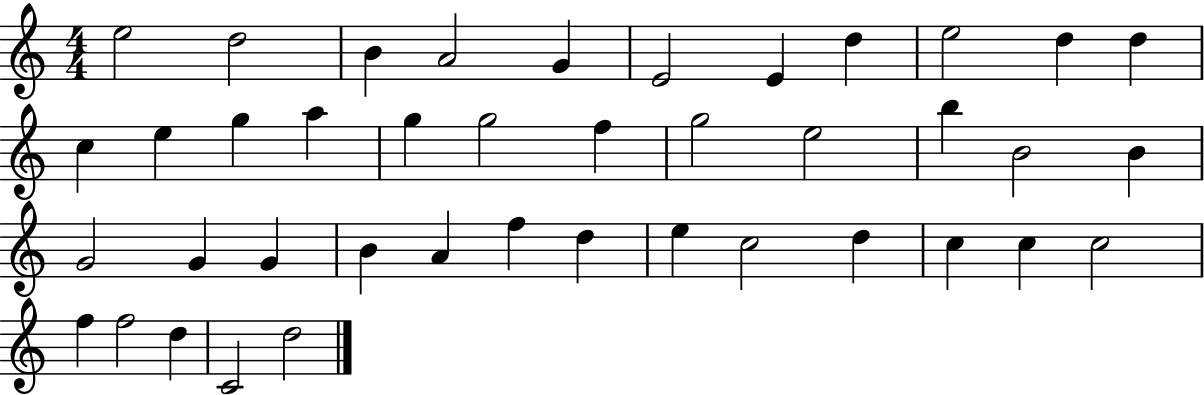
X:1
T:
M:4/4
L:1/8
K:C
e4 d4 | B2 A4 G2 | E4 E2 d2 | e4 d2 d2 |
c2 e2 g2 a2 | g2 g4 f2 | g4 e4 | b2 B4 B2 |
G4 G2 G2 | B2 A2 f2 d2 | e2 c4 d2 | c2 c2 c4 |
f2 f4 d2 | C4 d4 |]